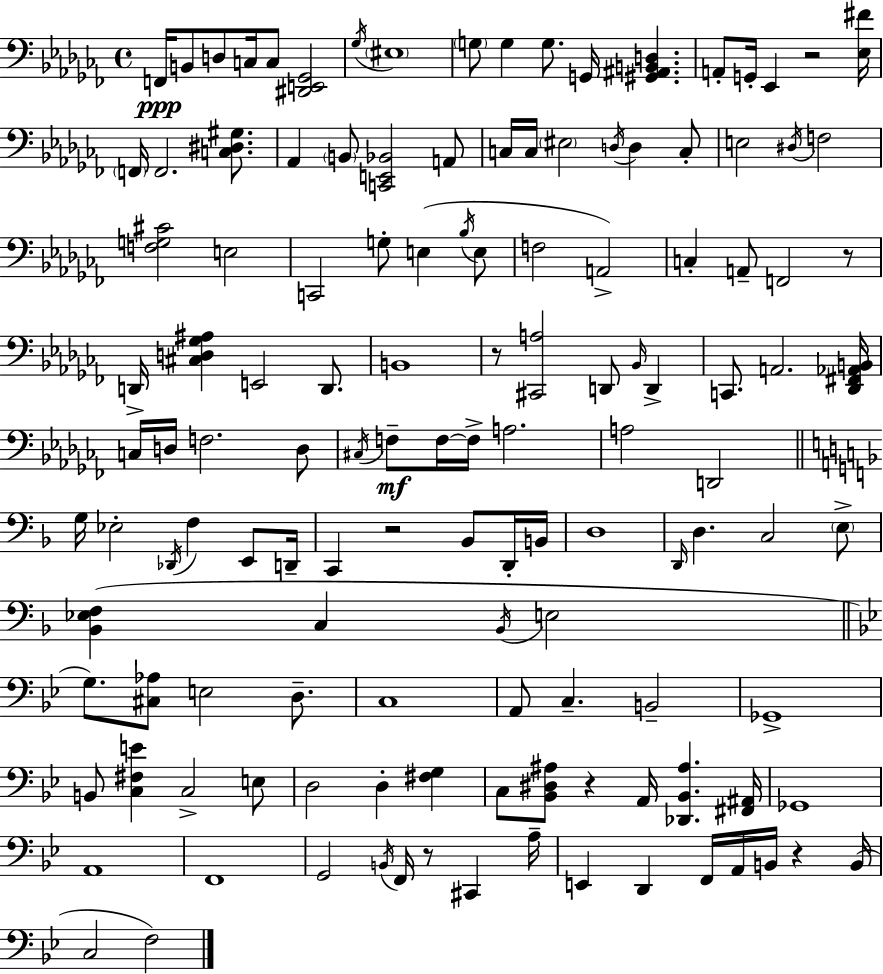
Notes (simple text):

F2/s B2/e D3/e C3/s C3/e [D#2,E2,Gb2]/h {Gb3/s} E#3/w G3/e G3/q G3/e. G2/s [G#2,A#2,B2,D3]/q. A2/e G2/s Eb2/q R/h [Eb3,F#4]/s F2/s F2/h. [C3,D#3,G#3]/e. Ab2/q B2/e [C2,E2,Bb2]/h A2/e C3/s C3/s E#3/h {D3/s} D3/q C3/e E3/h {D#3/s} F3/h [F3,G3,C#4]/h E3/h C2/h G3/e E3/q {Bb3/s} E3/e F3/h A2/h C3/q A2/e F2/h R/e D2/s [C#3,D3,Gb3,A#3]/q E2/h D2/e. B2/w R/e [C#2,A3]/h D2/e {Bb2/s} D2/q C2/e. A2/h. [Db2,F#2,Ab2,B2]/s C3/s D3/s F3/h. D3/e {C#3/s} F3/e F3/s F3/s A3/h. A3/h D2/h G3/s Eb3/h {Db2/s} F3/q E2/e D2/s C2/q R/h Bb2/e D2/s B2/s D3/w {D2/s} D3/q. C3/h E3/e [Bb2,Eb3,F3]/q C3/q {Bb2/s} E3/h G3/e. [C#3,Ab3]/e E3/h D3/e. C3/w A2/e C3/q. B2/h Gb2/w B2/e [C3,F#3,E4]/q C3/h E3/e D3/h D3/q [F#3,G3]/q C3/e [Bb2,D#3,A#3]/e R/q A2/s [Db2,Bb2,A#3]/q. [F#2,A#2]/s Gb2/w A2/w F2/w G2/h {B2/s} F2/s R/e C#2/q A3/s E2/q D2/q F2/s A2/s B2/s R/q B2/s C3/h F3/h